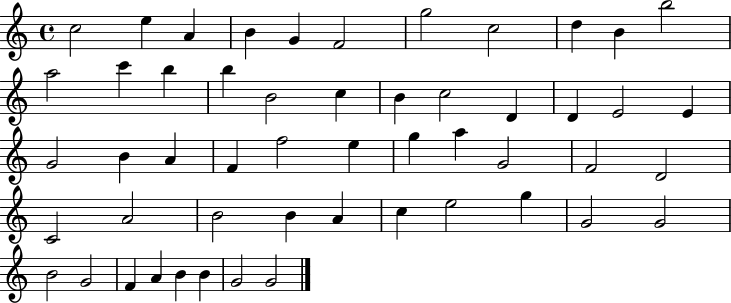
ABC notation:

X:1
T:
M:C
L:1/8
K:C
c4 e2 A2 | B2 G2 F4 | g4 c4 | d2 B2 b4 |
a4 c'2 b2 | b2 B4 c2 | B2 c4 D2 | D2 E4 E2 |
G4 B2 A2 | F2 f4 e2 | g2 a2 G4 | F4 D4 |
C4 A4 | B4 B2 A2 | c2 e4 g2 | G4 G4 |
B4 G4 | F2 A2 B2 B2 | G4 G4 |]